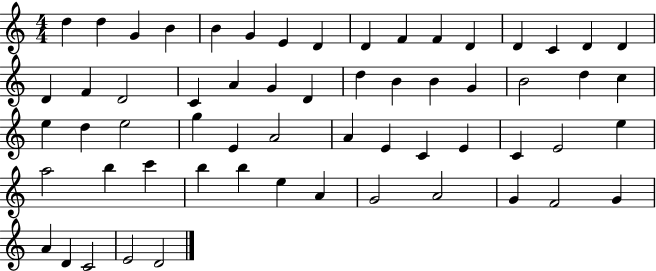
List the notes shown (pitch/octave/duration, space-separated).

D5/q D5/q G4/q B4/q B4/q G4/q E4/q D4/q D4/q F4/q F4/q D4/q D4/q C4/q D4/q D4/q D4/q F4/q D4/h C4/q A4/q G4/q D4/q D5/q B4/q B4/q G4/q B4/h D5/q C5/q E5/q D5/q E5/h G5/q E4/q A4/h A4/q E4/q C4/q E4/q C4/q E4/h E5/q A5/h B5/q C6/q B5/q B5/q E5/q A4/q G4/h A4/h G4/q F4/h G4/q A4/q D4/q C4/h E4/h D4/h